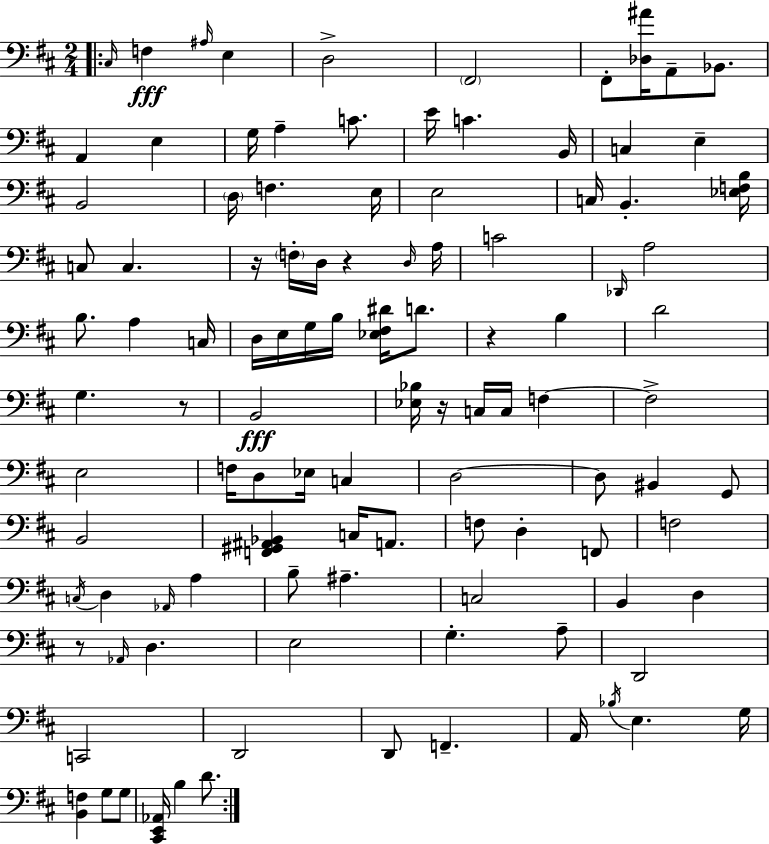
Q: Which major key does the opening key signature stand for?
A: D major